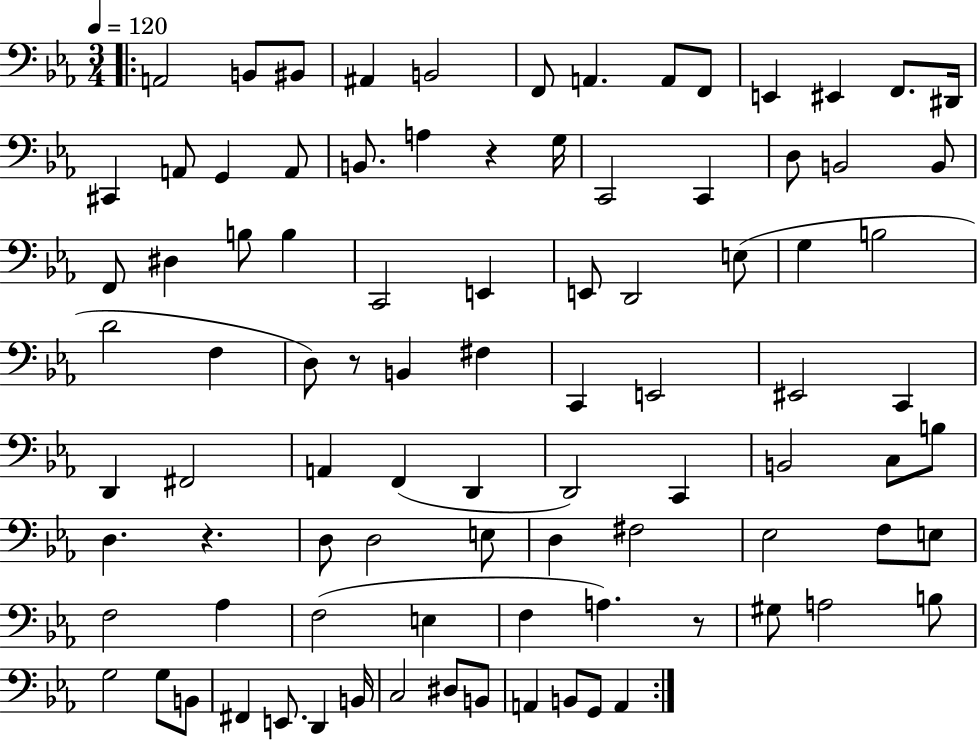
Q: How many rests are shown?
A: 4